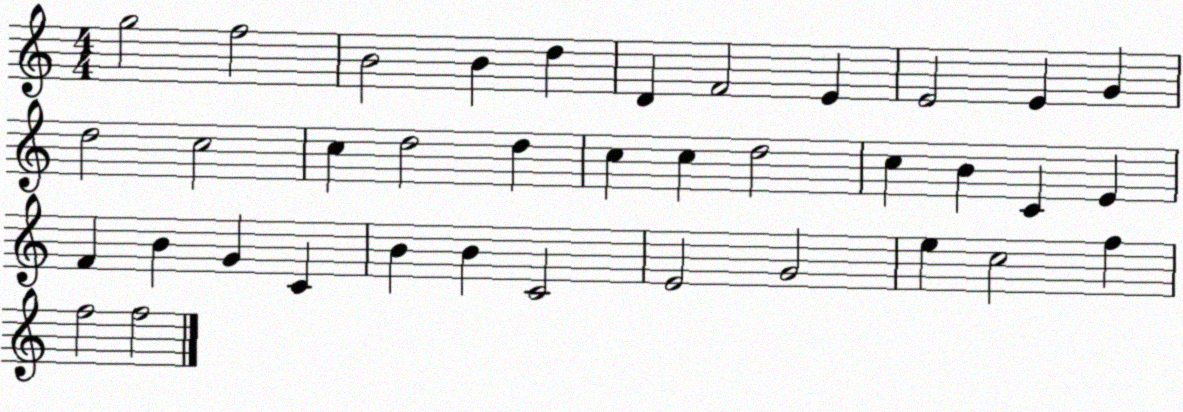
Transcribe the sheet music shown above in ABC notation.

X:1
T:
M:4/4
L:1/8
K:C
g4 f4 | B4 B2 d2 | D2 F4 E2 | E4 E2 G2 |
d4 c4 | c2 d4 d2 | c2 c2 d4 | c2 B2 C2 E2 |
F2 B2 G2 C2 | B2 B2 C4 | E4 G4 | e2 c4 f2 |
f4 f4 |]